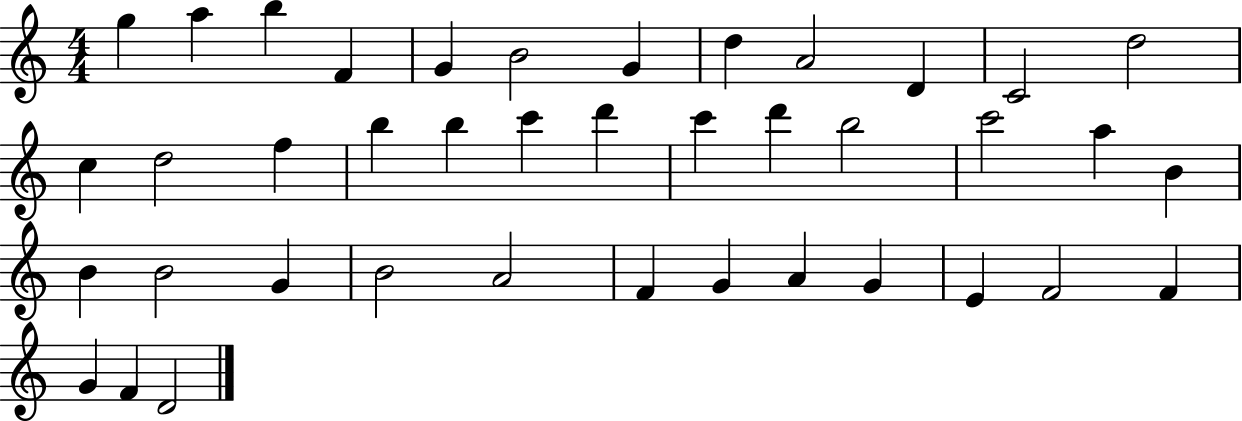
{
  \clef treble
  \numericTimeSignature
  \time 4/4
  \key c \major
  g''4 a''4 b''4 f'4 | g'4 b'2 g'4 | d''4 a'2 d'4 | c'2 d''2 | \break c''4 d''2 f''4 | b''4 b''4 c'''4 d'''4 | c'''4 d'''4 b''2 | c'''2 a''4 b'4 | \break b'4 b'2 g'4 | b'2 a'2 | f'4 g'4 a'4 g'4 | e'4 f'2 f'4 | \break g'4 f'4 d'2 | \bar "|."
}